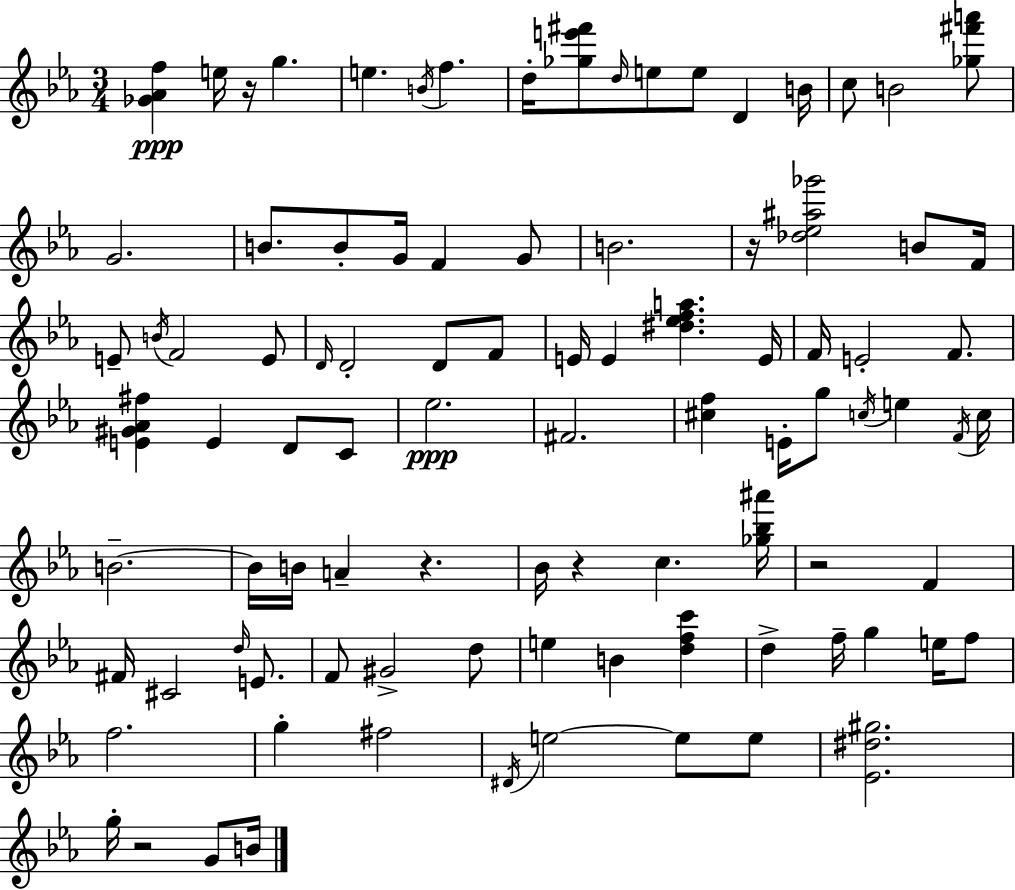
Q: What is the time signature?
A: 3/4